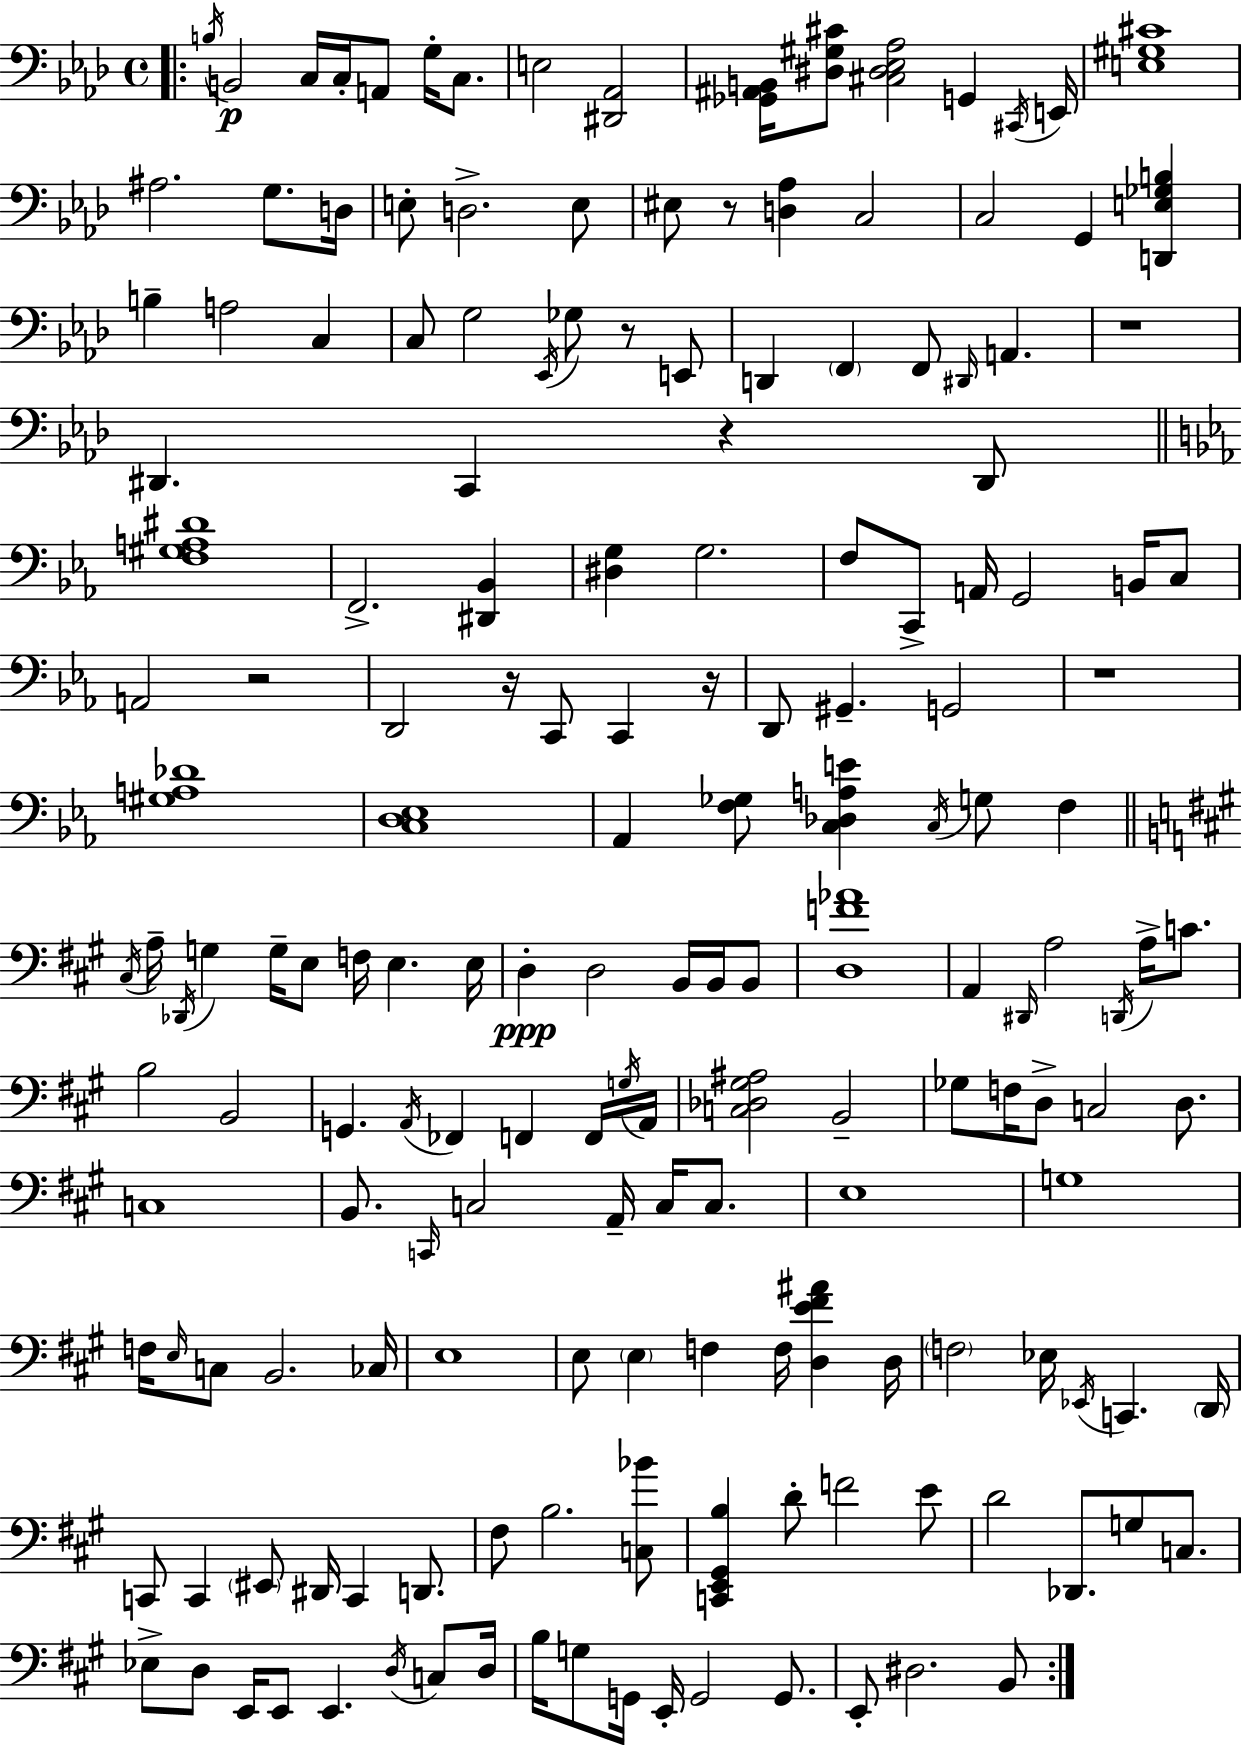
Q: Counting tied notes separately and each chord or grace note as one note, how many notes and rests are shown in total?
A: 175